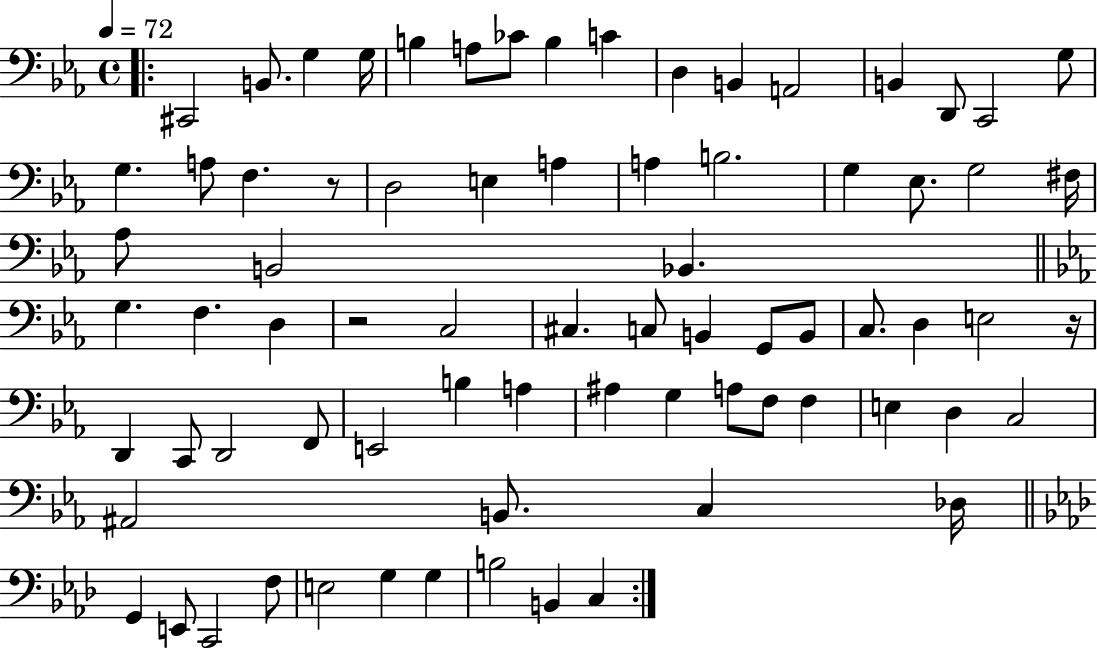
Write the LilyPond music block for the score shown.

{
  \clef bass
  \time 4/4
  \defaultTimeSignature
  \key ees \major
  \tempo 4 = 72
  \repeat volta 2 { \bar ".|:" cis,2 b,8. g4 g16 | b4 a8 ces'8 b4 c'4 | d4 b,4 a,2 | b,4 d,8 c,2 g8 | \break g4. a8 f4. r8 | d2 e4 a4 | a4 b2. | g4 ees8. g2 fis16 | \break aes8 b,2 bes,4. | \bar "||" \break \key ees \major g4. f4. d4 | r2 c2 | cis4. c8 b,4 g,8 b,8 | c8. d4 e2 r16 | \break d,4 c,8 d,2 f,8 | e,2 b4 a4 | ais4 g4 a8 f8 f4 | e4 d4 c2 | \break ais,2 b,8. c4 des16 | \bar "||" \break \key aes \major g,4 e,8 c,2 f8 | e2 g4 g4 | b2 b,4 c4 | }
}